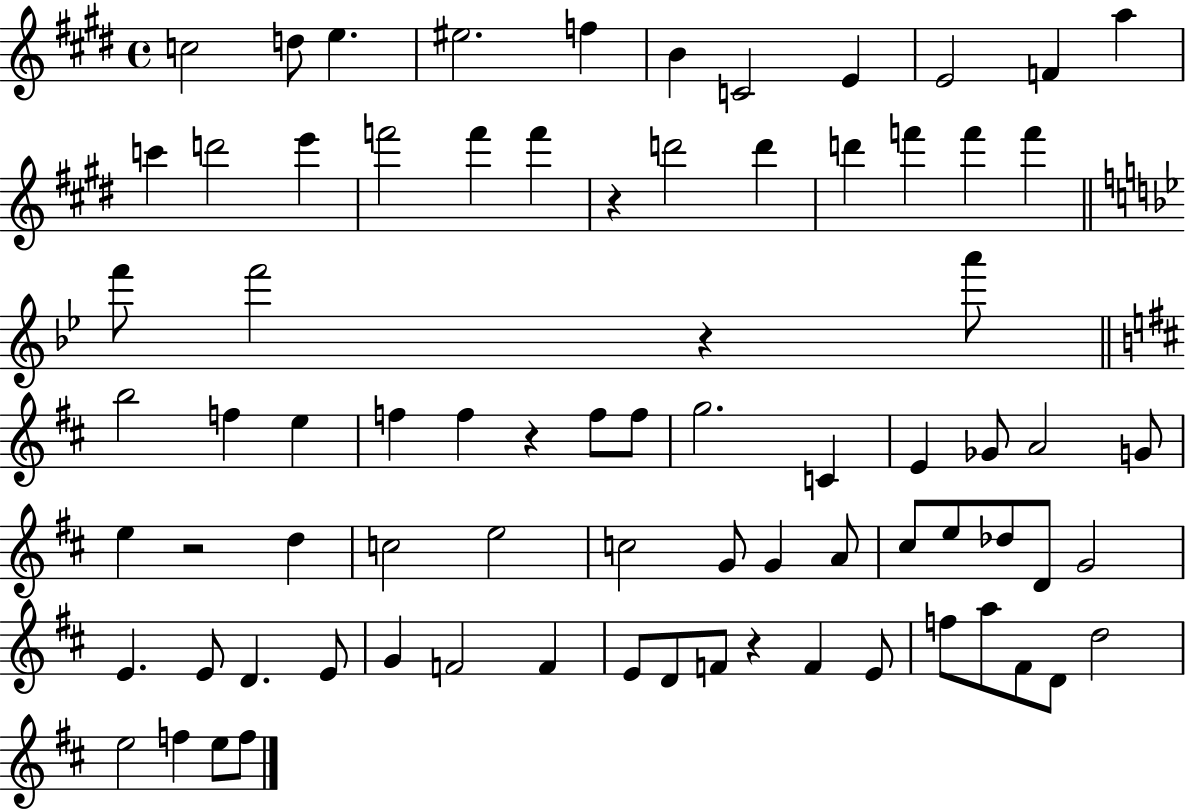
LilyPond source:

{
  \clef treble
  \time 4/4
  \defaultTimeSignature
  \key e \major
  c''2 d''8 e''4. | eis''2. f''4 | b'4 c'2 e'4 | e'2 f'4 a''4 | \break c'''4 d'''2 e'''4 | f'''2 f'''4 f'''4 | r4 d'''2 d'''4 | d'''4 f'''4 f'''4 f'''4 | \break \bar "||" \break \key bes \major f'''8 f'''2 r4 a'''8 | \bar "||" \break \key d \major b''2 f''4 e''4 | f''4 f''4 r4 f''8 f''8 | g''2. c'4 | e'4 ges'8 a'2 g'8 | \break e''4 r2 d''4 | c''2 e''2 | c''2 g'8 g'4 a'8 | cis''8 e''8 des''8 d'8 g'2 | \break e'4. e'8 d'4. e'8 | g'4 f'2 f'4 | e'8 d'8 f'8 r4 f'4 e'8 | f''8 a''8 fis'8 d'8 d''2 | \break e''2 f''4 e''8 f''8 | \bar "|."
}